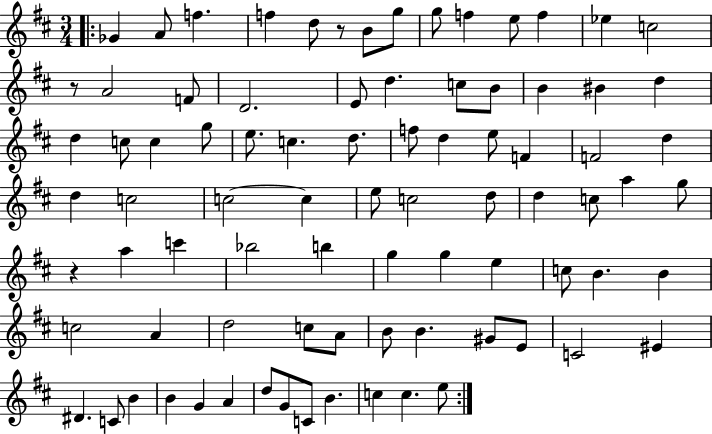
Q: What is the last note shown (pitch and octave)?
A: E5